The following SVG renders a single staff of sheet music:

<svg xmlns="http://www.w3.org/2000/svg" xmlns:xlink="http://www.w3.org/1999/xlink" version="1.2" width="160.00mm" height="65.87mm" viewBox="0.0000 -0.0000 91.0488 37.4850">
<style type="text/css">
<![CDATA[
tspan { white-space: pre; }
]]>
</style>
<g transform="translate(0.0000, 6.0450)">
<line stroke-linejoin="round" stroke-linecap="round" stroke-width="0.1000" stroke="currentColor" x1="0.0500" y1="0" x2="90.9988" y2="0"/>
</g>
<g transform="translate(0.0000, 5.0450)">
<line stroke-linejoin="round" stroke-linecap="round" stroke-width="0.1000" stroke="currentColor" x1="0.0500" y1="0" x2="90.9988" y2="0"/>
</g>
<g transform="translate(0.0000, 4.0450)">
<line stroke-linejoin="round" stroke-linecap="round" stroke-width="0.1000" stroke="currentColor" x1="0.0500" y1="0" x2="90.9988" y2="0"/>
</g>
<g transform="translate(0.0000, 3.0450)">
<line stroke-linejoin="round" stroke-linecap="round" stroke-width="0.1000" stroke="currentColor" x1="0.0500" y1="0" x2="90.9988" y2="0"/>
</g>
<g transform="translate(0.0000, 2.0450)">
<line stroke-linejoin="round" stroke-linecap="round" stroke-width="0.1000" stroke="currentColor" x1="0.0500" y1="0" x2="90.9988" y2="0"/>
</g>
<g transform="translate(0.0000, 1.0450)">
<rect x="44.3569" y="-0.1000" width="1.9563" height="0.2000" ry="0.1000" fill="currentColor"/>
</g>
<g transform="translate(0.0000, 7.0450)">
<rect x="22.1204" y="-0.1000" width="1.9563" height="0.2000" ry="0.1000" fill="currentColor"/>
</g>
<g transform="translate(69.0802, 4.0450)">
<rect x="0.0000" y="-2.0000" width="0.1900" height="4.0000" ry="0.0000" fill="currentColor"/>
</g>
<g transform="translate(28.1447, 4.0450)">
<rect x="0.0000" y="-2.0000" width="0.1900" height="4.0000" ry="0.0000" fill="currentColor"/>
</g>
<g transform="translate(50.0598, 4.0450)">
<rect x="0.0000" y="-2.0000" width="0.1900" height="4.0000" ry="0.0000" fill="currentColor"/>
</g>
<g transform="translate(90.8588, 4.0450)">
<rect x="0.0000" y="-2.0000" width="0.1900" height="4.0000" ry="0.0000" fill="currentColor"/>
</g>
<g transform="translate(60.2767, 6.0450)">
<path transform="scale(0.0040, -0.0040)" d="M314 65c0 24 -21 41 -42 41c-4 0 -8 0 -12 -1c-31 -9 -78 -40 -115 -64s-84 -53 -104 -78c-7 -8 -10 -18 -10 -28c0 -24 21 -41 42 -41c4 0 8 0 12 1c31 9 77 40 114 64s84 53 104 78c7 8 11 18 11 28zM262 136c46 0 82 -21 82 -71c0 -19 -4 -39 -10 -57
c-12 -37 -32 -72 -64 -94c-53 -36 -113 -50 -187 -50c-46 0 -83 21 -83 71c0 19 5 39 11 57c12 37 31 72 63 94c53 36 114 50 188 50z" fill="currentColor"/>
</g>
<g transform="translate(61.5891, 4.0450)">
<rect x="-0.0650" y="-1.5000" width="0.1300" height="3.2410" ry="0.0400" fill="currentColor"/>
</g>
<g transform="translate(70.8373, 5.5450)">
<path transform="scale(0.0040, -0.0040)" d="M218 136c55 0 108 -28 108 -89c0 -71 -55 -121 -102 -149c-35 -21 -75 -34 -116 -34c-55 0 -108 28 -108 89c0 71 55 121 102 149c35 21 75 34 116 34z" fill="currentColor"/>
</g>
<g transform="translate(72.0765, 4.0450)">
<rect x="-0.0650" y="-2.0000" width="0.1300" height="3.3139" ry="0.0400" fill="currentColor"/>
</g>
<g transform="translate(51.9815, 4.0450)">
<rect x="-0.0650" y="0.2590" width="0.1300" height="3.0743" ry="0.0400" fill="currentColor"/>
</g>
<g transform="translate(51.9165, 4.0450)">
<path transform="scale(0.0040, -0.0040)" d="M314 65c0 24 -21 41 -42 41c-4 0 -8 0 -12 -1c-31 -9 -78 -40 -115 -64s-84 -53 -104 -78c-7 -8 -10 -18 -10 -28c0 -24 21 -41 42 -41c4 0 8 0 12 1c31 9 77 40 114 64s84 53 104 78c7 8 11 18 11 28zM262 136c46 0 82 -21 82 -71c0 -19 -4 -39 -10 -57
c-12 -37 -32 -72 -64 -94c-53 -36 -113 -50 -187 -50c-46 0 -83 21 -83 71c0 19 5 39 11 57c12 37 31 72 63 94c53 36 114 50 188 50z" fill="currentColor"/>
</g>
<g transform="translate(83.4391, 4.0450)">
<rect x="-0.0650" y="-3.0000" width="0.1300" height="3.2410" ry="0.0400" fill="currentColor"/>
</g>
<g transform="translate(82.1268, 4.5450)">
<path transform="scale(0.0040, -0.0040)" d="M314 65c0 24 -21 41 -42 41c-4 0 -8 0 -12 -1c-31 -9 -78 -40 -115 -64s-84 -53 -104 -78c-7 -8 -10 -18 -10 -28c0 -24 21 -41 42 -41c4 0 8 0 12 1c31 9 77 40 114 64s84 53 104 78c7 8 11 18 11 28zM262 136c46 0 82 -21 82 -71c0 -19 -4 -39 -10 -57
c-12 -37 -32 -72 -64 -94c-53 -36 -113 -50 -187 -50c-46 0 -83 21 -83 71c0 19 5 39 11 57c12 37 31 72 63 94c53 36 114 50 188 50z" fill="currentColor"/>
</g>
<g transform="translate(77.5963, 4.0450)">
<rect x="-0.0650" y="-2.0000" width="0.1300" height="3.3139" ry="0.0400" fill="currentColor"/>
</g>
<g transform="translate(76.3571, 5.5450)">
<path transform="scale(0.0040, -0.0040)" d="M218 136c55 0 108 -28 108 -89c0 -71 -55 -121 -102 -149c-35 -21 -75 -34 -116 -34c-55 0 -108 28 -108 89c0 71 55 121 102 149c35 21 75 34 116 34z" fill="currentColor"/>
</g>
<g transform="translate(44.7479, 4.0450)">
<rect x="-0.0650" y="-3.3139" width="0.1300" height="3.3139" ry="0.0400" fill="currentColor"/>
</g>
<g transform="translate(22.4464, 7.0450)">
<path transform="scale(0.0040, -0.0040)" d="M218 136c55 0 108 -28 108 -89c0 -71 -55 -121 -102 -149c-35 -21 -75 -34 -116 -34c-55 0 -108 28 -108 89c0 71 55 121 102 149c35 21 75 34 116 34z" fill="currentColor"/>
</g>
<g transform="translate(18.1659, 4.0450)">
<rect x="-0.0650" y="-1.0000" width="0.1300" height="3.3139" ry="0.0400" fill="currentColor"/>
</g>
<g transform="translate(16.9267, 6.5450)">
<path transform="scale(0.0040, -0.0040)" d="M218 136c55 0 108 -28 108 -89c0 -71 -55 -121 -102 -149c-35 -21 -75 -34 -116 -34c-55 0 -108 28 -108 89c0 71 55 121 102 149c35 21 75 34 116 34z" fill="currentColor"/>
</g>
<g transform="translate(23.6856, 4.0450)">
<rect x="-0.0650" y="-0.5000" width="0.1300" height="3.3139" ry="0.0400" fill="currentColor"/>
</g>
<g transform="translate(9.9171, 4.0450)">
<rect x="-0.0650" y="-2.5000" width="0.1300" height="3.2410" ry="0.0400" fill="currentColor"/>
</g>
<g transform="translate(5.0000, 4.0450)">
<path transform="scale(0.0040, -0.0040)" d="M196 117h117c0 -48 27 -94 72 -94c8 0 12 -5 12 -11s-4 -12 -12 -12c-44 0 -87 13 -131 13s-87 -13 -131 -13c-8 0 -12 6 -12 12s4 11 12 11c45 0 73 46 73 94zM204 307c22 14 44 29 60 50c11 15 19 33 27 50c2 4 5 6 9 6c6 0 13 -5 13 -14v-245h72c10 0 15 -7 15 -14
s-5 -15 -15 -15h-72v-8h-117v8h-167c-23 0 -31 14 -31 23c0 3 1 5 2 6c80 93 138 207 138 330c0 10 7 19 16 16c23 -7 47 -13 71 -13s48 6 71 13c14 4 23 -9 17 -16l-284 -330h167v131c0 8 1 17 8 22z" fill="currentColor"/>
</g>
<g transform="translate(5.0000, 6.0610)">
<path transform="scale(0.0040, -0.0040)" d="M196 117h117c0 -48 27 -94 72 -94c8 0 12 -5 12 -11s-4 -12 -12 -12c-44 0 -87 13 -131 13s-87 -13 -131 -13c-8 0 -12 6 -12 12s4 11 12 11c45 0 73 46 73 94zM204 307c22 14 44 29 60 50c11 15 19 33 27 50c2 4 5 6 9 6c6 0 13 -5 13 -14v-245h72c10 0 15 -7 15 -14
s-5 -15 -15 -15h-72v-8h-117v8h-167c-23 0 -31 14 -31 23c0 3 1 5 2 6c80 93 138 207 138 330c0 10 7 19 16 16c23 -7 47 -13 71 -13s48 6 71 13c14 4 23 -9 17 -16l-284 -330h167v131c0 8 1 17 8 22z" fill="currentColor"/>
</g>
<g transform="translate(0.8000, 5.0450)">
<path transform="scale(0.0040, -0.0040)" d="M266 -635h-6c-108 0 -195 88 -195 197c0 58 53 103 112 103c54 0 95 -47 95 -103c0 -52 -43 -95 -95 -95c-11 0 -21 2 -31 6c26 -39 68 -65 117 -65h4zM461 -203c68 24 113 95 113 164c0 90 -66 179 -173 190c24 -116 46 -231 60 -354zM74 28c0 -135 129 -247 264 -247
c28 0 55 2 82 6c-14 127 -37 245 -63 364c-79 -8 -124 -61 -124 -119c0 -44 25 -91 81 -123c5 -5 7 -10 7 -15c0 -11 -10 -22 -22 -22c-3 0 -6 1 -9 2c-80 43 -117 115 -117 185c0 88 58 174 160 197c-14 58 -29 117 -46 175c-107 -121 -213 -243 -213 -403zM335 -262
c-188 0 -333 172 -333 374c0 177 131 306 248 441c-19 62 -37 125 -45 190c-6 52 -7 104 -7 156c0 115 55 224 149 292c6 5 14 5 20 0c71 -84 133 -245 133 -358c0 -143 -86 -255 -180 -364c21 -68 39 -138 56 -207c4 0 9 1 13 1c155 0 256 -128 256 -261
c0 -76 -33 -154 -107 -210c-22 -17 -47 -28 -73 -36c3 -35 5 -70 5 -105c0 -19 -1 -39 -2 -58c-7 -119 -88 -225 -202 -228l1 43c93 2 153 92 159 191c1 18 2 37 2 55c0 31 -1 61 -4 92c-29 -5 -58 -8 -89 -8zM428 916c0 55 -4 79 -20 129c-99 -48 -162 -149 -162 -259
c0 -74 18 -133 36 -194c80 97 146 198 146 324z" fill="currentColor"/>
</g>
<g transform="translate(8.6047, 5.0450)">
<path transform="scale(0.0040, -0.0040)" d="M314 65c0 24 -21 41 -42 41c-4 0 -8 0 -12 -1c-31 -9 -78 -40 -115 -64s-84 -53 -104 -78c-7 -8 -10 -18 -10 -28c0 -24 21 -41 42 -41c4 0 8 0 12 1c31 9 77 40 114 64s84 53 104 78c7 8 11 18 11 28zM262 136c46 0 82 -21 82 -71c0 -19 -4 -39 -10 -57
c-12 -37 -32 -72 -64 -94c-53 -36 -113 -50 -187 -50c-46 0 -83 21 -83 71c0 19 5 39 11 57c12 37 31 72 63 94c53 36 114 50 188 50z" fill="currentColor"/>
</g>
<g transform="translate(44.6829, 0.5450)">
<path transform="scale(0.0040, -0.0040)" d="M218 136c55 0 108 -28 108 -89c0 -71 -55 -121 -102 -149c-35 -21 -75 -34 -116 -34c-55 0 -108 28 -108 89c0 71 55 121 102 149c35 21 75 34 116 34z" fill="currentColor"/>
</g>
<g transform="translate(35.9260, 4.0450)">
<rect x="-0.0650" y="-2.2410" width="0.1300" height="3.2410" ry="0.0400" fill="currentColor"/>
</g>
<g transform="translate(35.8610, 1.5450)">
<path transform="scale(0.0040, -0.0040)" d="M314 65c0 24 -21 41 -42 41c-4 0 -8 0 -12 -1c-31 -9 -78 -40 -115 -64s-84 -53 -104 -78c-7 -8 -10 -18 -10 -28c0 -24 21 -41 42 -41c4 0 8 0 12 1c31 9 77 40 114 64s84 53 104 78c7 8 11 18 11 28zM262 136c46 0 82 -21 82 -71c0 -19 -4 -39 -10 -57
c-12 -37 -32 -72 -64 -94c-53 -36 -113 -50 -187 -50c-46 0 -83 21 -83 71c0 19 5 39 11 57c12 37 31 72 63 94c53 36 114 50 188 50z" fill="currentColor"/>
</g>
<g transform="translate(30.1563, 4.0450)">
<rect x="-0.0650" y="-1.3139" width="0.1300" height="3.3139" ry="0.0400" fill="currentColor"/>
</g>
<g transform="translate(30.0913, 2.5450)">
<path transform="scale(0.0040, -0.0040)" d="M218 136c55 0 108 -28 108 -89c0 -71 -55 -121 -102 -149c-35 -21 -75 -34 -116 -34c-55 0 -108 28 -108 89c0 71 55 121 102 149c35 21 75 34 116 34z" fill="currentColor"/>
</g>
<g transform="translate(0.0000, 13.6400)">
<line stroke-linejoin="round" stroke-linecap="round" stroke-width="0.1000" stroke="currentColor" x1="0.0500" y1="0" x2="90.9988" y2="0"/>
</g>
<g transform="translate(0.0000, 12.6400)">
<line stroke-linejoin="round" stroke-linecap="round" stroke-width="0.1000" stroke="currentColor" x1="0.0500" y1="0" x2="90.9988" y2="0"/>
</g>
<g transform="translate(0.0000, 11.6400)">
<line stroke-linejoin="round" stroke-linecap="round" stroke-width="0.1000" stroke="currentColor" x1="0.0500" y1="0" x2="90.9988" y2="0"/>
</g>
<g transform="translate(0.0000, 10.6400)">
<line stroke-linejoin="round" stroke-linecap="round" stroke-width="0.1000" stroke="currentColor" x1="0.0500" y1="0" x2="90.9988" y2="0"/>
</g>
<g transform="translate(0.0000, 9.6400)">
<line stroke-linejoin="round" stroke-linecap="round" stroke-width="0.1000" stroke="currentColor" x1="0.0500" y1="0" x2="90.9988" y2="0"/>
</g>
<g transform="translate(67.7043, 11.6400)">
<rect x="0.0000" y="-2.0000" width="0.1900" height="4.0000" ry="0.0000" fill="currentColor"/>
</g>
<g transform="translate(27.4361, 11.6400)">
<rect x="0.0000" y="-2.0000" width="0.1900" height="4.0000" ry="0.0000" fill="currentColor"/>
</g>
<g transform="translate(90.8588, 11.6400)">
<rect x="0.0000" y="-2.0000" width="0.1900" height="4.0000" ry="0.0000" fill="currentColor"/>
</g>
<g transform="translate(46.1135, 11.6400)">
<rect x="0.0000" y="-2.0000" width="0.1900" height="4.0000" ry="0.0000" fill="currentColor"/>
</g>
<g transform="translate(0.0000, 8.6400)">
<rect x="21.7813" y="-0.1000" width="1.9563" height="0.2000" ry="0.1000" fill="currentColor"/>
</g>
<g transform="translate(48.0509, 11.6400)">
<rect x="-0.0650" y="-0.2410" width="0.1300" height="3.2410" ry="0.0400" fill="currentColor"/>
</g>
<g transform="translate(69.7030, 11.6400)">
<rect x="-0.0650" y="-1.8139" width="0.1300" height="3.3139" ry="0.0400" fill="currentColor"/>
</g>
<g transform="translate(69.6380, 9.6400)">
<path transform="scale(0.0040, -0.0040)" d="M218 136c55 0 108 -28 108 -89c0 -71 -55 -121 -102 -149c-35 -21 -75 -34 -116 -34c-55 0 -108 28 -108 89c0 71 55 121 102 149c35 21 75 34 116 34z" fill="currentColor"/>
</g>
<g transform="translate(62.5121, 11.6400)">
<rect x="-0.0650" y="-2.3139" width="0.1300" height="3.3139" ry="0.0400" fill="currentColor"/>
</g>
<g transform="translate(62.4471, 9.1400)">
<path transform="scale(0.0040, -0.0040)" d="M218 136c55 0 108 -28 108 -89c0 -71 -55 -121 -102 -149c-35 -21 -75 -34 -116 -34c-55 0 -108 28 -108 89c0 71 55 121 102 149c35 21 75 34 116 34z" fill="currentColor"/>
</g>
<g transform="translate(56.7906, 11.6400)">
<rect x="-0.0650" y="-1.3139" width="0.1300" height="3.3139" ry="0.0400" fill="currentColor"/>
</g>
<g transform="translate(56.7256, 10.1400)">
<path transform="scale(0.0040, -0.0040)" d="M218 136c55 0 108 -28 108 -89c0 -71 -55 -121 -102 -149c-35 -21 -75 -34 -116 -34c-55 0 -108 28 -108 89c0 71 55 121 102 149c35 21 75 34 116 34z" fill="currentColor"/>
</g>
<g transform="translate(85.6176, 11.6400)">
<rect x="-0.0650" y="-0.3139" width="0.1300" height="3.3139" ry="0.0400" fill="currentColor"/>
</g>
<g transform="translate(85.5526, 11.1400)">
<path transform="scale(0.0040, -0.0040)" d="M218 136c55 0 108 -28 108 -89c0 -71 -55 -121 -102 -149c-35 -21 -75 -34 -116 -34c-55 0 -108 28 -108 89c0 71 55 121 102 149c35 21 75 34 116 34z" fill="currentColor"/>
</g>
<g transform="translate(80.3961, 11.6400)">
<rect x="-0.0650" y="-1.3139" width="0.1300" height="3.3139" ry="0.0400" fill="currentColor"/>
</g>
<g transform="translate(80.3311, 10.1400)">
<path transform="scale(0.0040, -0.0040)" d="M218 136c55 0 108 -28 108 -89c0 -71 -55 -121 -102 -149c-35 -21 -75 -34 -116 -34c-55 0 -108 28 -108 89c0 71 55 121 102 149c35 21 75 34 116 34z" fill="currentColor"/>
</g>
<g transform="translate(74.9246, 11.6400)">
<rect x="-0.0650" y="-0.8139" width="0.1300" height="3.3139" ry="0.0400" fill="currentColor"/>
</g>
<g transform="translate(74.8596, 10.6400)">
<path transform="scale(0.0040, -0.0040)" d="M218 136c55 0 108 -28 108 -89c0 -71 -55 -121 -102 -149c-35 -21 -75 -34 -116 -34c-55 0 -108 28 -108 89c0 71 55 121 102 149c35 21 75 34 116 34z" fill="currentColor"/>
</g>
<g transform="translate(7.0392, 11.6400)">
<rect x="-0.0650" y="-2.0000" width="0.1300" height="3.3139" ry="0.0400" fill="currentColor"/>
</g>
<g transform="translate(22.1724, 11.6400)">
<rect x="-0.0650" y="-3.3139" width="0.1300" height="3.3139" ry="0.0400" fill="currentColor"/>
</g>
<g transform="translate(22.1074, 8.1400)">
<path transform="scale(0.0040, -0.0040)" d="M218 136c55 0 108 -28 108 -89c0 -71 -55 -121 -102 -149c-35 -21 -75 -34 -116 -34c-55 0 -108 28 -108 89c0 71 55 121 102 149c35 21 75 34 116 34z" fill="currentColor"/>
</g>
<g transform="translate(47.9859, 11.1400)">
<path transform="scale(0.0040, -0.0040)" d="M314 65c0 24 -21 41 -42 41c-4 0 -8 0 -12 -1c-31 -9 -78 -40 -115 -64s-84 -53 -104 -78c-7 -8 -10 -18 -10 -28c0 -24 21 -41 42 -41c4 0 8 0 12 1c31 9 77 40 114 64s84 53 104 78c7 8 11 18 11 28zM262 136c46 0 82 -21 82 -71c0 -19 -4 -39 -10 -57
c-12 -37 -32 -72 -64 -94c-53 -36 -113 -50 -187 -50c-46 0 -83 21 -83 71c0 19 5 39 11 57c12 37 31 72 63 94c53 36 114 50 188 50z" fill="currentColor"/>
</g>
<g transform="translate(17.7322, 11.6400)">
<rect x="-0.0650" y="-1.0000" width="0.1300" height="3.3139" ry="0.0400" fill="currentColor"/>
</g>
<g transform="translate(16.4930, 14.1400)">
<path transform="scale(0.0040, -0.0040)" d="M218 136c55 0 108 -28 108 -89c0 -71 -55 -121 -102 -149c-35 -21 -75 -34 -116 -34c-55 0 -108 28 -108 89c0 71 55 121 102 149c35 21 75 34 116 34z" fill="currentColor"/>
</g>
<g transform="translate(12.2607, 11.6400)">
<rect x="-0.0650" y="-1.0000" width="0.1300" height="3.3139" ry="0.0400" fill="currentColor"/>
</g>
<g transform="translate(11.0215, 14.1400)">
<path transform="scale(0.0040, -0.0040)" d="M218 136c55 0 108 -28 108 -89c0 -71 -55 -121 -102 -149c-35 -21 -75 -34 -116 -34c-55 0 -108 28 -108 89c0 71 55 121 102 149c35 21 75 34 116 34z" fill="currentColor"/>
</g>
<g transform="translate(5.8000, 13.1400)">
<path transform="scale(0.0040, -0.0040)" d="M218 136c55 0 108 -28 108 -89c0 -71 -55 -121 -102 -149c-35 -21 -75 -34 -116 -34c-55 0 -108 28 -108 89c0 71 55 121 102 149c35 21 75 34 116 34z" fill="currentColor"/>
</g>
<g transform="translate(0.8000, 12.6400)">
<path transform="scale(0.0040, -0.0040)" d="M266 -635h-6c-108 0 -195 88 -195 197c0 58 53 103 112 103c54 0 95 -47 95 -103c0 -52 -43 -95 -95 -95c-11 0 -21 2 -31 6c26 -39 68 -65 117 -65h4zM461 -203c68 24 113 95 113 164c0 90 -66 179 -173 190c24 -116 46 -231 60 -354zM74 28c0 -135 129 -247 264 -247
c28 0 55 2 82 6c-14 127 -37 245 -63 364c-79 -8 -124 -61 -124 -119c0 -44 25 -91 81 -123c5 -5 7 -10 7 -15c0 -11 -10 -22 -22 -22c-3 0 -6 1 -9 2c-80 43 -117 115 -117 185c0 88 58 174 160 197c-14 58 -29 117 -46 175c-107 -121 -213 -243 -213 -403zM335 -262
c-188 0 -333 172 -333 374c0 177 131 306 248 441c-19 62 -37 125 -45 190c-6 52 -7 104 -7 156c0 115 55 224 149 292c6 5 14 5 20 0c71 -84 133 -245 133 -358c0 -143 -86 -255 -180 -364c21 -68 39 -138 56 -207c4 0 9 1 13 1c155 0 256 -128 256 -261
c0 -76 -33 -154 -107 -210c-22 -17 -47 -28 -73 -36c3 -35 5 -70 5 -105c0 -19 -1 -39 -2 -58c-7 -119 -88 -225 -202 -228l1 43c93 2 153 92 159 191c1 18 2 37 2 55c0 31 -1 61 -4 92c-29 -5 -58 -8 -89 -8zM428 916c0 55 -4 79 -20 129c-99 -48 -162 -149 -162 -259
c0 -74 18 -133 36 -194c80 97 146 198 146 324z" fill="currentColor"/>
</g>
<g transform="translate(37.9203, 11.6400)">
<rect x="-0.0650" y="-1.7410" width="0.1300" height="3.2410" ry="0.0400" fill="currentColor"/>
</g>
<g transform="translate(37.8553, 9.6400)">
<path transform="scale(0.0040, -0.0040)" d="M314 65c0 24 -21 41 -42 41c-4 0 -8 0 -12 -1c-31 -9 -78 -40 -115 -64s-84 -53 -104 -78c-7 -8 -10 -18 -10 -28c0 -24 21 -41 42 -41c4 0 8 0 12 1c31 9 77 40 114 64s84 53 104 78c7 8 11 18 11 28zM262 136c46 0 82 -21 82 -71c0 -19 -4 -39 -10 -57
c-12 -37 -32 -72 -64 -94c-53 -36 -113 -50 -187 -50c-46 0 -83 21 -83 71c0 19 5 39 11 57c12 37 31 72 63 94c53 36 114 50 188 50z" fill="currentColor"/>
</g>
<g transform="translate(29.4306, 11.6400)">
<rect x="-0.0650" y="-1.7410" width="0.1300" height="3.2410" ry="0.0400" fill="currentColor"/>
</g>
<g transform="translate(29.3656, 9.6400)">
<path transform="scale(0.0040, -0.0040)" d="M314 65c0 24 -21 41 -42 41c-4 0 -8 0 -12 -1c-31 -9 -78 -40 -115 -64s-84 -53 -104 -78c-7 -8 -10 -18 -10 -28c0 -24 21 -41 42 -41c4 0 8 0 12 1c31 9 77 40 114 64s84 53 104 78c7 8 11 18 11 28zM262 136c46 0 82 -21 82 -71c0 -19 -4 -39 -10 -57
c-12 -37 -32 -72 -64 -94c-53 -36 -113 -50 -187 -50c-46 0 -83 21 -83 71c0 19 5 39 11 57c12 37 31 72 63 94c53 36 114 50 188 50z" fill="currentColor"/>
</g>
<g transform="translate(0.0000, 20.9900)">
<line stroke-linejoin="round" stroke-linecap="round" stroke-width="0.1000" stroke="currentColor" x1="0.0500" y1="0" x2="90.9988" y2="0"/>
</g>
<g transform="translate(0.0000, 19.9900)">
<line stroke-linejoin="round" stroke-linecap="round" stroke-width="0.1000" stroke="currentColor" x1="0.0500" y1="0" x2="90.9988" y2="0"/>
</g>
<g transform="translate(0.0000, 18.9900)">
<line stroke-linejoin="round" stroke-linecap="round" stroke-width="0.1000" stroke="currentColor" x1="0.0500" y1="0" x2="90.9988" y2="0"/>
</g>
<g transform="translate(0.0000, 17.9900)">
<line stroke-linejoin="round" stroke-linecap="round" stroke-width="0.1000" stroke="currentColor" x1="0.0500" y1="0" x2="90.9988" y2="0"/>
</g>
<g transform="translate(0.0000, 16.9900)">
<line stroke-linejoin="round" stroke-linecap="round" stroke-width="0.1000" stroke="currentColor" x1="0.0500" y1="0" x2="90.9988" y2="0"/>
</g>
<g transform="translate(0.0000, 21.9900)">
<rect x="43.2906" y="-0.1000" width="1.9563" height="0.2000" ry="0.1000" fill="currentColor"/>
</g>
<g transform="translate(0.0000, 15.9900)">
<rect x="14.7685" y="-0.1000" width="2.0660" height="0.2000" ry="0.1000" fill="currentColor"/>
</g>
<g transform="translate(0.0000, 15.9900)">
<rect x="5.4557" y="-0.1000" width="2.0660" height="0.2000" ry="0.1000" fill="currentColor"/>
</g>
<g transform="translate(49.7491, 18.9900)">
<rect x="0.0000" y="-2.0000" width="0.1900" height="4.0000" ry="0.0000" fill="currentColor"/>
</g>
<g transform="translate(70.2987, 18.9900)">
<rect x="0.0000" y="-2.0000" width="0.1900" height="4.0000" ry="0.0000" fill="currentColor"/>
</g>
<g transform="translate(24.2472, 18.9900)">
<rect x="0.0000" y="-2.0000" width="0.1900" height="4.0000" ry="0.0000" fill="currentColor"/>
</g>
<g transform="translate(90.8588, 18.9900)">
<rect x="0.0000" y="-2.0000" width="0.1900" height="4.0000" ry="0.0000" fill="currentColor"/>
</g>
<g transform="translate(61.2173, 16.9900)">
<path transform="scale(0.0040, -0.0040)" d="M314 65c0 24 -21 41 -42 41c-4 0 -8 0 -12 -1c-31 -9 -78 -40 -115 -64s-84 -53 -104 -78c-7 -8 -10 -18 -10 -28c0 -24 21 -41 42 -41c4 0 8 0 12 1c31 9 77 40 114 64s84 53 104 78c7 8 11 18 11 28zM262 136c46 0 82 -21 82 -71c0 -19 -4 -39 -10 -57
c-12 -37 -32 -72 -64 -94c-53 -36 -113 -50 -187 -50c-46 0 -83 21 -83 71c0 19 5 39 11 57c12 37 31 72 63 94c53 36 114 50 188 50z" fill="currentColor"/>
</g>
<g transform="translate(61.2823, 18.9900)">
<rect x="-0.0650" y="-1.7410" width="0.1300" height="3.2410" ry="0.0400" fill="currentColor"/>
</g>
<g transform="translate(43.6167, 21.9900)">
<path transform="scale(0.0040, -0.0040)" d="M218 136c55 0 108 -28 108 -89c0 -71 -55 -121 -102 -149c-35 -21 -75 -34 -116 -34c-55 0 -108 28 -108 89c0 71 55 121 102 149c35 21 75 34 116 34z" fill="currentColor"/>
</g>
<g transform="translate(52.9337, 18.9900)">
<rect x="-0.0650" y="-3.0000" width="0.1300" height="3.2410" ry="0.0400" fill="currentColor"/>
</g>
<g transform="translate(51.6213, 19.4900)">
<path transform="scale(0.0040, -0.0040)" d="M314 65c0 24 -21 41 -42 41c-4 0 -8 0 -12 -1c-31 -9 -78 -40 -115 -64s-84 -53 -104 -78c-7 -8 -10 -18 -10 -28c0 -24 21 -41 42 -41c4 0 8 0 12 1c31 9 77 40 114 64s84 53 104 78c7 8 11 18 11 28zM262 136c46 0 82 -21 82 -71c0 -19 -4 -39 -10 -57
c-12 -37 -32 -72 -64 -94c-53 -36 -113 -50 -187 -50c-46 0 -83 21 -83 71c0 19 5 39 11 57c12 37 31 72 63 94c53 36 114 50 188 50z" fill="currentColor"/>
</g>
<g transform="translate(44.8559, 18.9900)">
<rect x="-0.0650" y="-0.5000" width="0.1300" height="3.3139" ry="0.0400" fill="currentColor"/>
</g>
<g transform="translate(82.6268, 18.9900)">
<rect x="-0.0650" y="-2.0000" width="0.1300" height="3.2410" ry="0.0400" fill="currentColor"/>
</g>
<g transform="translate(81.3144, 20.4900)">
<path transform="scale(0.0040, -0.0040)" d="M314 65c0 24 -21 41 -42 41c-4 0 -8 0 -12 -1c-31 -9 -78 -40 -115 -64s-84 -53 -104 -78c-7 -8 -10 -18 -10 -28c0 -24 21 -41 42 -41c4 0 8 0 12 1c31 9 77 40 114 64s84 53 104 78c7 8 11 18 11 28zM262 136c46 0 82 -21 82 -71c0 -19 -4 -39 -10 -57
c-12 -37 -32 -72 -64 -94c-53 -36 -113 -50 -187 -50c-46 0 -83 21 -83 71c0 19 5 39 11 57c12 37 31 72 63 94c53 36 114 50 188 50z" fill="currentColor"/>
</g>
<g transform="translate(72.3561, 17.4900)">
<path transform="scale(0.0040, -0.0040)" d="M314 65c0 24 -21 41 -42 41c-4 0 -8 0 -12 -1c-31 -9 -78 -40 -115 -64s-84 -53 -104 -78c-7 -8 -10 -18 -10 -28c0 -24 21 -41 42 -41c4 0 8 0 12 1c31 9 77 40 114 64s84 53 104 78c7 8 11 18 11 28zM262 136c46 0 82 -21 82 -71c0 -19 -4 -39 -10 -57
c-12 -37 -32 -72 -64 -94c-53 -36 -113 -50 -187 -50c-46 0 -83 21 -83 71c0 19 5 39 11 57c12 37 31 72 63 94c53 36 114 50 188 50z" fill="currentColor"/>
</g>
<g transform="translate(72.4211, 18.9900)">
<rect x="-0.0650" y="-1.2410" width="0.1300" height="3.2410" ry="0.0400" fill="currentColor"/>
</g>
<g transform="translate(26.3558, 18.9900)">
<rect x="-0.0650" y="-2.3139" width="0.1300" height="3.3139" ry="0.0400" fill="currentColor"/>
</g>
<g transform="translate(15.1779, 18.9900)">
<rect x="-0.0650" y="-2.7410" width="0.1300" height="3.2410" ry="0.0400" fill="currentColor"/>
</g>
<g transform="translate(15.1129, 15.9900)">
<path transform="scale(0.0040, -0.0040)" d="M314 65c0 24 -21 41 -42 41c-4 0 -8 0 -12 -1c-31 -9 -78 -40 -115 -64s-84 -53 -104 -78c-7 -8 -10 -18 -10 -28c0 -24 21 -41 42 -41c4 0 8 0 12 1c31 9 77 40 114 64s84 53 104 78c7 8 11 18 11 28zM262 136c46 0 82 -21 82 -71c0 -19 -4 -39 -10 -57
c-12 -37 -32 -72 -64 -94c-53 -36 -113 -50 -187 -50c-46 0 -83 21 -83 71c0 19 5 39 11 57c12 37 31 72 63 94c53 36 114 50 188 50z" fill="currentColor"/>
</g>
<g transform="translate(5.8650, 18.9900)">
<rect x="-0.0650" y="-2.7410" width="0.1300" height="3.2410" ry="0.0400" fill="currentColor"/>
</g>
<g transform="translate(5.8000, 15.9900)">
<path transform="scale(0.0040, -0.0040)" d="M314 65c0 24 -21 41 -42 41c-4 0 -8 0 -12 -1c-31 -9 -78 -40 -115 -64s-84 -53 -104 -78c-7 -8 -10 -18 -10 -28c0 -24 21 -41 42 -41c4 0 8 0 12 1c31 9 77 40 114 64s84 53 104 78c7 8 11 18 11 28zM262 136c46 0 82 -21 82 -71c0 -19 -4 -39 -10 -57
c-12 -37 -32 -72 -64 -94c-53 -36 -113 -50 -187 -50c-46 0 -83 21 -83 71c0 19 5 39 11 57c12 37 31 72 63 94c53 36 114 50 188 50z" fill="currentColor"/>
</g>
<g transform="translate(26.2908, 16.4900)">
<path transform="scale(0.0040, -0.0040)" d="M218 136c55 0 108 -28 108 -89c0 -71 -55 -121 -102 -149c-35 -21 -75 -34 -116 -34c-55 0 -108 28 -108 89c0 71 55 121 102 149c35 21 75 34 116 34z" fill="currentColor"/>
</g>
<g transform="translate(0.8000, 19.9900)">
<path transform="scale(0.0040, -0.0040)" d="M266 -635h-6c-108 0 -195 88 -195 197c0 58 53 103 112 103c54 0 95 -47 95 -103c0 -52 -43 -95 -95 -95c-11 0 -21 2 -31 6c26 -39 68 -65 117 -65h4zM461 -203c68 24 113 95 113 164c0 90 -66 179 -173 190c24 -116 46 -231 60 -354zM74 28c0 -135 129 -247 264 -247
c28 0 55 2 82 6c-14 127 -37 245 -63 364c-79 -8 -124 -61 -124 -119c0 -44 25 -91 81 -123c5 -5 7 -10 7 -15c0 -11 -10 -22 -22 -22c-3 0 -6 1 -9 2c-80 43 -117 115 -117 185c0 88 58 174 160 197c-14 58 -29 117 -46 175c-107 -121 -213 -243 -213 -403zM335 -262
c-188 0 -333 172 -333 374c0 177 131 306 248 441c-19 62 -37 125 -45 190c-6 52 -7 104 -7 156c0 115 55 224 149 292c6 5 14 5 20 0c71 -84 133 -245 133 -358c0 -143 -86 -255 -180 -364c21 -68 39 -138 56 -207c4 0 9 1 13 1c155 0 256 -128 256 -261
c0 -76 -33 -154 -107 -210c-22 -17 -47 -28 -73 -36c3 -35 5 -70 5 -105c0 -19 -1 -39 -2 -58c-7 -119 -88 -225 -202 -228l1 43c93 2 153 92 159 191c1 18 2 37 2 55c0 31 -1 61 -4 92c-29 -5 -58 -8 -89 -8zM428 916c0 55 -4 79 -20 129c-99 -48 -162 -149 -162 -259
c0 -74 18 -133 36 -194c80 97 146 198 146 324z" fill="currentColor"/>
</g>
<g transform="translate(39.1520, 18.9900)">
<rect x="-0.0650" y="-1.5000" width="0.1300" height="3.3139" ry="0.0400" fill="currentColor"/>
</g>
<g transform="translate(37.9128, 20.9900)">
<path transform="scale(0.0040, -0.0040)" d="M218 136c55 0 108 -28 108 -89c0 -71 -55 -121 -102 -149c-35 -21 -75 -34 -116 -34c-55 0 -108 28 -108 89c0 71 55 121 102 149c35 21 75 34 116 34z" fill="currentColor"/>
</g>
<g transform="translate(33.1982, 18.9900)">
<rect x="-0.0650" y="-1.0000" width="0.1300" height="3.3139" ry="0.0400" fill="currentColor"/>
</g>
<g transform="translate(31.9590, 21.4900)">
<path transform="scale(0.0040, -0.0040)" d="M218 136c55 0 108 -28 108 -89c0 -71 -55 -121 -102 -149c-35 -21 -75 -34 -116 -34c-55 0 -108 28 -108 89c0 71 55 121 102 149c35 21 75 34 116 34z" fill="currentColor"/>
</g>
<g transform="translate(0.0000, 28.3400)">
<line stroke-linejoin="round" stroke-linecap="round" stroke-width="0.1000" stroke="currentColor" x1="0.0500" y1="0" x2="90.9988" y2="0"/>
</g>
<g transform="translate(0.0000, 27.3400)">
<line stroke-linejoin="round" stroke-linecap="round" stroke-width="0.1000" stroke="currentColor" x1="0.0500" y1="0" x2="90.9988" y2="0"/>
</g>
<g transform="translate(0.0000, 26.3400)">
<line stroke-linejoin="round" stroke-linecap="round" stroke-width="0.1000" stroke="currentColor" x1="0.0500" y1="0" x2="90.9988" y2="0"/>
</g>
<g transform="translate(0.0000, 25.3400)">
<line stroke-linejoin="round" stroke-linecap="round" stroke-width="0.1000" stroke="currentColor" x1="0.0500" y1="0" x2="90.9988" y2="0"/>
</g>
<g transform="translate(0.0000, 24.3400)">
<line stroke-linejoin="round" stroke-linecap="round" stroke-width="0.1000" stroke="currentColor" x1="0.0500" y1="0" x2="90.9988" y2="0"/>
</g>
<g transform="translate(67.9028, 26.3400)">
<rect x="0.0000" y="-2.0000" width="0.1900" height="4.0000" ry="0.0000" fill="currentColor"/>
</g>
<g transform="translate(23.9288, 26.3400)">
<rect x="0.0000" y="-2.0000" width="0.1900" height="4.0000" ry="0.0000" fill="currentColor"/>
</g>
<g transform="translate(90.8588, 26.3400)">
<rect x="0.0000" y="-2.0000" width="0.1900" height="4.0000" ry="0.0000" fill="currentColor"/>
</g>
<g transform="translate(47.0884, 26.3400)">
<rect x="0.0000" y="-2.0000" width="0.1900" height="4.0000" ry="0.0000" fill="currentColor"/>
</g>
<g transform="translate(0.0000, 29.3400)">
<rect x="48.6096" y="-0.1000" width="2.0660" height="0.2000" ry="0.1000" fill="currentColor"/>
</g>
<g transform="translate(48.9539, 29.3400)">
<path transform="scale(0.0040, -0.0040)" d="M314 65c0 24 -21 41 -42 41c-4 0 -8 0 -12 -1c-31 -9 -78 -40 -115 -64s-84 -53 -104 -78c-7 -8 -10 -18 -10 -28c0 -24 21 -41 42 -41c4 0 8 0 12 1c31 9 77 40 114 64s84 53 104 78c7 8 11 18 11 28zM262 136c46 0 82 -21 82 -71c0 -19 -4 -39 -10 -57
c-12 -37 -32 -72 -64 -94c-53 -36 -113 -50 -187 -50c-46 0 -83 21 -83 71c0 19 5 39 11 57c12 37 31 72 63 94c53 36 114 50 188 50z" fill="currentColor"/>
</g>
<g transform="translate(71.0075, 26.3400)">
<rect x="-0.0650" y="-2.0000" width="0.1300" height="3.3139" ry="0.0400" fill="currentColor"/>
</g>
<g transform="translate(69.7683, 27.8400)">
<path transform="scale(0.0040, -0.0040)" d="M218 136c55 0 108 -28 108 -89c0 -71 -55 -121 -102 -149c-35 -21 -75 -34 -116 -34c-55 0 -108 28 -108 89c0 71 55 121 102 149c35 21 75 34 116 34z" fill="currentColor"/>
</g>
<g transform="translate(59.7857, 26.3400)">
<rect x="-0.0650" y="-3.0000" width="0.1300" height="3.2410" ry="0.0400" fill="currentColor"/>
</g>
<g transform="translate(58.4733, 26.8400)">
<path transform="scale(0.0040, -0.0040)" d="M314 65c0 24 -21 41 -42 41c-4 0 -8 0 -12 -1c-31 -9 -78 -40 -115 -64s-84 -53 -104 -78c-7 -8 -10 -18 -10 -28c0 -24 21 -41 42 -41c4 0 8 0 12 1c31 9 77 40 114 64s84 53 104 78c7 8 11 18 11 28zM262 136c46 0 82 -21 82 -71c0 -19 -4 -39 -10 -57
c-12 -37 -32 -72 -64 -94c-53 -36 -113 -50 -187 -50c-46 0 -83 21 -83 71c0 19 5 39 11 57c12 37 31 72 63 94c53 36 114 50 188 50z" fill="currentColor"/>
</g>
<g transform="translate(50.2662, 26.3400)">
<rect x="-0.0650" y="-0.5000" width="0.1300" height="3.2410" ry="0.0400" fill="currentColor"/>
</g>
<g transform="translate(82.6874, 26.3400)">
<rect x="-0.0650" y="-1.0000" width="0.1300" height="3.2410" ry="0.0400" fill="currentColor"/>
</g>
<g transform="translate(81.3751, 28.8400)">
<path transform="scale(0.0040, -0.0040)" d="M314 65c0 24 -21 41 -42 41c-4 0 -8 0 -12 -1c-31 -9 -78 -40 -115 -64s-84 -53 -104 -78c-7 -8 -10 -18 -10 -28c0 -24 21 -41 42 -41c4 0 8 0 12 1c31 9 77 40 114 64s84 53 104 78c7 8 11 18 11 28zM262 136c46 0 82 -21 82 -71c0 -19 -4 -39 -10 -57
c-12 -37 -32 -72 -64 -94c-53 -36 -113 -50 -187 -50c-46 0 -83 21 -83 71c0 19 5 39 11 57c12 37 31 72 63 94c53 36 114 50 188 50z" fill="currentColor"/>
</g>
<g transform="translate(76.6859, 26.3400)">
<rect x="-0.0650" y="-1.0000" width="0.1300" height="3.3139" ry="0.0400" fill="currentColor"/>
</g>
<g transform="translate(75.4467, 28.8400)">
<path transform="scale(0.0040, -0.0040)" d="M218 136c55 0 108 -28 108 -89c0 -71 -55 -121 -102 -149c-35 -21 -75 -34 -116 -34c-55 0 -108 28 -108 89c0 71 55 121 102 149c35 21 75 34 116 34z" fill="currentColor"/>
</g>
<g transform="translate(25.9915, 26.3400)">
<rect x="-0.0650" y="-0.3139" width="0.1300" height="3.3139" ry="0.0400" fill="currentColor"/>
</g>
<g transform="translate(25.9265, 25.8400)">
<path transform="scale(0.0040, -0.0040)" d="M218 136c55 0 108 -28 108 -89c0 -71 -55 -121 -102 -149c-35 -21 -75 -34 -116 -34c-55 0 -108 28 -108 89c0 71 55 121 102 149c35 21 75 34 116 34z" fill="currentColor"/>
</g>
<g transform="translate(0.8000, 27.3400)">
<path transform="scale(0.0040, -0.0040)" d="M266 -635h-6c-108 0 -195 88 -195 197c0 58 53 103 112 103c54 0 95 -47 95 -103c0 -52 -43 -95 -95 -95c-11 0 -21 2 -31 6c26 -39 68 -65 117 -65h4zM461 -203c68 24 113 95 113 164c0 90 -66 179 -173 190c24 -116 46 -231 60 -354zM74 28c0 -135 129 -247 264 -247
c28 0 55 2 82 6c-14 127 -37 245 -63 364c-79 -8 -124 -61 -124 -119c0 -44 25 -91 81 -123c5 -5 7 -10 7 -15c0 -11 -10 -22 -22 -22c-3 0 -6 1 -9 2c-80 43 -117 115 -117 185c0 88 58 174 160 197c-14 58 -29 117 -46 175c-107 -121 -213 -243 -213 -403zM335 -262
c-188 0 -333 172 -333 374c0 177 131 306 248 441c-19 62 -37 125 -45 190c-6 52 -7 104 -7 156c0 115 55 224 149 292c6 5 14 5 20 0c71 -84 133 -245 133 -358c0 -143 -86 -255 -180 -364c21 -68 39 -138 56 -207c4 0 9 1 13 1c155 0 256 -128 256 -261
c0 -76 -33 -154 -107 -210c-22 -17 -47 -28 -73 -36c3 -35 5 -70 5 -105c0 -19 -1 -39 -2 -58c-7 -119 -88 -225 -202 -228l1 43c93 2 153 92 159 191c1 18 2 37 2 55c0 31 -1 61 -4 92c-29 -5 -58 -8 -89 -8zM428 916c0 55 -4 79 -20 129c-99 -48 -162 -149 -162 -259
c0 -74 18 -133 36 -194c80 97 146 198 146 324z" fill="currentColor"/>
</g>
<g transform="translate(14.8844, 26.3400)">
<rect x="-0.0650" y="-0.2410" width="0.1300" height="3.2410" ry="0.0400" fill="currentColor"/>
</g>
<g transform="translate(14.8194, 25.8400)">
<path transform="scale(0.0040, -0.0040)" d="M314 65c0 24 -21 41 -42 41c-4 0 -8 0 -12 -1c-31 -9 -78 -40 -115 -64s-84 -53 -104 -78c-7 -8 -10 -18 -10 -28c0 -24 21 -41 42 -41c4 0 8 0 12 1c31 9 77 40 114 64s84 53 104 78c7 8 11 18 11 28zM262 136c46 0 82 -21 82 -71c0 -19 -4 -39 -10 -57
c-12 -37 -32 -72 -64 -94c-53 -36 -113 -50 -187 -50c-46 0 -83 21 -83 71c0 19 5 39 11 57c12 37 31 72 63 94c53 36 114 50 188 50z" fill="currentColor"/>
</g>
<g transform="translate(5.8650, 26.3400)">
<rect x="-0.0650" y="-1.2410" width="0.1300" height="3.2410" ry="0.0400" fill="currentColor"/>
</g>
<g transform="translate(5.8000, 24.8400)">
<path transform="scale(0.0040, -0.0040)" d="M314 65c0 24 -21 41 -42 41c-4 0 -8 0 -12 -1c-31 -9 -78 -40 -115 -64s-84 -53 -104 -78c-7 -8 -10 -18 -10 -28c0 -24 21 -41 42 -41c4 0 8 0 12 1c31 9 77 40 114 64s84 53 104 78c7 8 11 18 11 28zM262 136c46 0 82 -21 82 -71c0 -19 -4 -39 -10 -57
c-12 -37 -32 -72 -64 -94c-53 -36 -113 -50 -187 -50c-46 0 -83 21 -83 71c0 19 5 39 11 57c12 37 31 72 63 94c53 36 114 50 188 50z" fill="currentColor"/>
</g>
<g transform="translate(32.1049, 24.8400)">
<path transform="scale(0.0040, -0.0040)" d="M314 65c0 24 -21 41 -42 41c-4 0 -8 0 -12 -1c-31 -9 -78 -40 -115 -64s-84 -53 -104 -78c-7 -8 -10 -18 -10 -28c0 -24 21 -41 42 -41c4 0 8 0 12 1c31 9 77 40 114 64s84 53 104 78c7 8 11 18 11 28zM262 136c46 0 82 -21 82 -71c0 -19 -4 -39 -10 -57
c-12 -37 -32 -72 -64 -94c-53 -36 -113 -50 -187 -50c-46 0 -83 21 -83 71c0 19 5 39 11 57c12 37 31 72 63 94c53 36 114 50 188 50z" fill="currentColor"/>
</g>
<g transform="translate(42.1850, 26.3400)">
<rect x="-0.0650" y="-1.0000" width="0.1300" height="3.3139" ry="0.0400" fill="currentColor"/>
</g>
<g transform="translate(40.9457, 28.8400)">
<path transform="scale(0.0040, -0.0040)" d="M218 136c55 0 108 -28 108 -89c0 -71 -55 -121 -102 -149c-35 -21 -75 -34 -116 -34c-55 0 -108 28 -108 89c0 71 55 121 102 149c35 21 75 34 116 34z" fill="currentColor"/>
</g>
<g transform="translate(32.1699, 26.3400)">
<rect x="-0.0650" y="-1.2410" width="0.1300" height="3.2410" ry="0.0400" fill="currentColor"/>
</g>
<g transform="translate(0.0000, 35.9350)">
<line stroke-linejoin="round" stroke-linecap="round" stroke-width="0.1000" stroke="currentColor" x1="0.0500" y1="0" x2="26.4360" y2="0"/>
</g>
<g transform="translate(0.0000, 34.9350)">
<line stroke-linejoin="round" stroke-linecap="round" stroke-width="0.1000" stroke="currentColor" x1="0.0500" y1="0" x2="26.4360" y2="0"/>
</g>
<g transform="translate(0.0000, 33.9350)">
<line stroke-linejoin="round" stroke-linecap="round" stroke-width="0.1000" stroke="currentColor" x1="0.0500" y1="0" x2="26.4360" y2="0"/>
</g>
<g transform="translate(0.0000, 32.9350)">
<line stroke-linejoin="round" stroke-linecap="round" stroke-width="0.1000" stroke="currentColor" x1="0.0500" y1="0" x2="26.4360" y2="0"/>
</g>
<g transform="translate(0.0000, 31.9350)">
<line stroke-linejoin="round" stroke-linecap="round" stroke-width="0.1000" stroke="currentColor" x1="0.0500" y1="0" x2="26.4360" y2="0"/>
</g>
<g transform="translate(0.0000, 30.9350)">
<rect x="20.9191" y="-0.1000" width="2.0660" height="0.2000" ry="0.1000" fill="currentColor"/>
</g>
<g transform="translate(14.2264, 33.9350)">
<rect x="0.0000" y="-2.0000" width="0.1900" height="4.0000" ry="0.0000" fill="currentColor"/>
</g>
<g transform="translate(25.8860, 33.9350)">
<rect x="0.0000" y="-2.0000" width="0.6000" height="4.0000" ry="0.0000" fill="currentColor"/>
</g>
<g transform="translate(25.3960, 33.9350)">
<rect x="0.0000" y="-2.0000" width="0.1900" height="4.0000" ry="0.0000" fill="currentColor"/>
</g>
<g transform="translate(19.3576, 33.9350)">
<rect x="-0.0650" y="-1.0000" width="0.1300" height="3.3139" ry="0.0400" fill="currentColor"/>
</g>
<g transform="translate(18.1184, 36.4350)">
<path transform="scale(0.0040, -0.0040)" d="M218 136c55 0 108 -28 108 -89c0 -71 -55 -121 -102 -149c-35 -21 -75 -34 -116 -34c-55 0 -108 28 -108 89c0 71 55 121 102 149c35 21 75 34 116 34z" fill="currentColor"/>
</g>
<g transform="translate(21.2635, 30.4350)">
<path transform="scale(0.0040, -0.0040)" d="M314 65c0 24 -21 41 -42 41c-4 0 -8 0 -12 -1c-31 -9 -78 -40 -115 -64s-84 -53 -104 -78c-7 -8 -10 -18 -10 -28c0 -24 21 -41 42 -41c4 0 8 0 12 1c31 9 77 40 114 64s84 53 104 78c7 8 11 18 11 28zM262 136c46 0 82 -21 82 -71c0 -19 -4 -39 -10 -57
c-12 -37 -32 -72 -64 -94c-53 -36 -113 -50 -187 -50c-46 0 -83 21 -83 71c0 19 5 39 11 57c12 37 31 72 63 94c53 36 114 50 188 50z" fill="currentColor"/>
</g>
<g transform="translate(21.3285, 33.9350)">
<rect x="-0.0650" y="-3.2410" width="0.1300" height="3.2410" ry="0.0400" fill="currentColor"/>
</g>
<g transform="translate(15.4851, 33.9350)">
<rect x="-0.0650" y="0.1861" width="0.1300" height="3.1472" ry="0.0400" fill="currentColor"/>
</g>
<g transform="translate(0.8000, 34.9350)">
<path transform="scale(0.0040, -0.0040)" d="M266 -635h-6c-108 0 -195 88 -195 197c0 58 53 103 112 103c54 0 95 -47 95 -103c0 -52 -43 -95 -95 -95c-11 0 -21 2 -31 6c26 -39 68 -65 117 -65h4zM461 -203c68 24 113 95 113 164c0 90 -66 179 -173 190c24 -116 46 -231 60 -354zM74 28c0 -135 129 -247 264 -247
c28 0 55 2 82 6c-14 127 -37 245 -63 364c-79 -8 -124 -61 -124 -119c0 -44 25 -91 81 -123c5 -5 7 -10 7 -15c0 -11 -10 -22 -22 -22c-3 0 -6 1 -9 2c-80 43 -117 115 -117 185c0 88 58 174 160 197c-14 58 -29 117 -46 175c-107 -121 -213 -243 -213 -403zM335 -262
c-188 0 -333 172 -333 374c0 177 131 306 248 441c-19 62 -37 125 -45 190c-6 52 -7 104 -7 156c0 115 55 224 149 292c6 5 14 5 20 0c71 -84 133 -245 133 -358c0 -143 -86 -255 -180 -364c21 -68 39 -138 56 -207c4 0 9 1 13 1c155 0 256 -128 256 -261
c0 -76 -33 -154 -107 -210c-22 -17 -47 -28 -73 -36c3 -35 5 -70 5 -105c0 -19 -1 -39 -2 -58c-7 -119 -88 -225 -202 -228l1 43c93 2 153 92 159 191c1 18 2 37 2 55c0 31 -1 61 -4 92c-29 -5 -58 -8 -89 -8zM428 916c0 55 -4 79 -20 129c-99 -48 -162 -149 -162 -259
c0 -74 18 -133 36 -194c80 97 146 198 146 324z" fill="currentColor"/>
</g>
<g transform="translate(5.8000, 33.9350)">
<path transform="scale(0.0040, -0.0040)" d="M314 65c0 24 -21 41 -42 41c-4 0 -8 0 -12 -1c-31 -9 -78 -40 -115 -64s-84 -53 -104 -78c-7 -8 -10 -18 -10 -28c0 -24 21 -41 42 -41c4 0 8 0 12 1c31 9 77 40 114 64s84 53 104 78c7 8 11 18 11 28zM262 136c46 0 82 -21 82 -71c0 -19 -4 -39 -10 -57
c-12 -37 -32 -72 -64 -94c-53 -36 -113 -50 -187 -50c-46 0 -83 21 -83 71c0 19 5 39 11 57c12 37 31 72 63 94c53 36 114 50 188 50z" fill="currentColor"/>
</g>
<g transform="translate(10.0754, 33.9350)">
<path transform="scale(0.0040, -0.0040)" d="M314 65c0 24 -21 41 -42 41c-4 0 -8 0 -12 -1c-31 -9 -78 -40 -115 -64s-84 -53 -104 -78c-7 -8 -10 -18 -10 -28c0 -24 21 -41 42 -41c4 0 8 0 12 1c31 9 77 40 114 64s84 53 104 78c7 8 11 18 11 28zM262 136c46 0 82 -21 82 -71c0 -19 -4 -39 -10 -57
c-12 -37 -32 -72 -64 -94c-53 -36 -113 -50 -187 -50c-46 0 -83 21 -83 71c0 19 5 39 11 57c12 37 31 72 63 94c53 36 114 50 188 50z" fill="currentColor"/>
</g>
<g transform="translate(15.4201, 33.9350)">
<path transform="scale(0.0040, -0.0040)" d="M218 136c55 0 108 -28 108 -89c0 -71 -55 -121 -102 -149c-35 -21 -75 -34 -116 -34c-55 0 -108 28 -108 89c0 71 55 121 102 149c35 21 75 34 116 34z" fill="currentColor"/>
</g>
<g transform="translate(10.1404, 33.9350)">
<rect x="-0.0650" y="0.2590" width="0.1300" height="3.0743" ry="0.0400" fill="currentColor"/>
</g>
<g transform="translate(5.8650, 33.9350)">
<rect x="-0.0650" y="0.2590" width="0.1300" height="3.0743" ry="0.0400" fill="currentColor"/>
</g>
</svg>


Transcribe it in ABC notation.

X:1
T:
M:4/4
L:1/8
K:C
G4 D2 C2 | e2 g4 b2 | B4 E4 | F2 F2 A4 |
F2 D2 D2 b2 | f4 f4 | c4 e2 g2 | f2 d2 e2 c2 |
a4 a4 | g2 D2 E2 C2 | A4 f4 | e4 F4 |
e4 c4 | c2 e4 D2 | C4 A4 | F2 D2 D4 |
B4 B4 | B2 D2 b4 |]